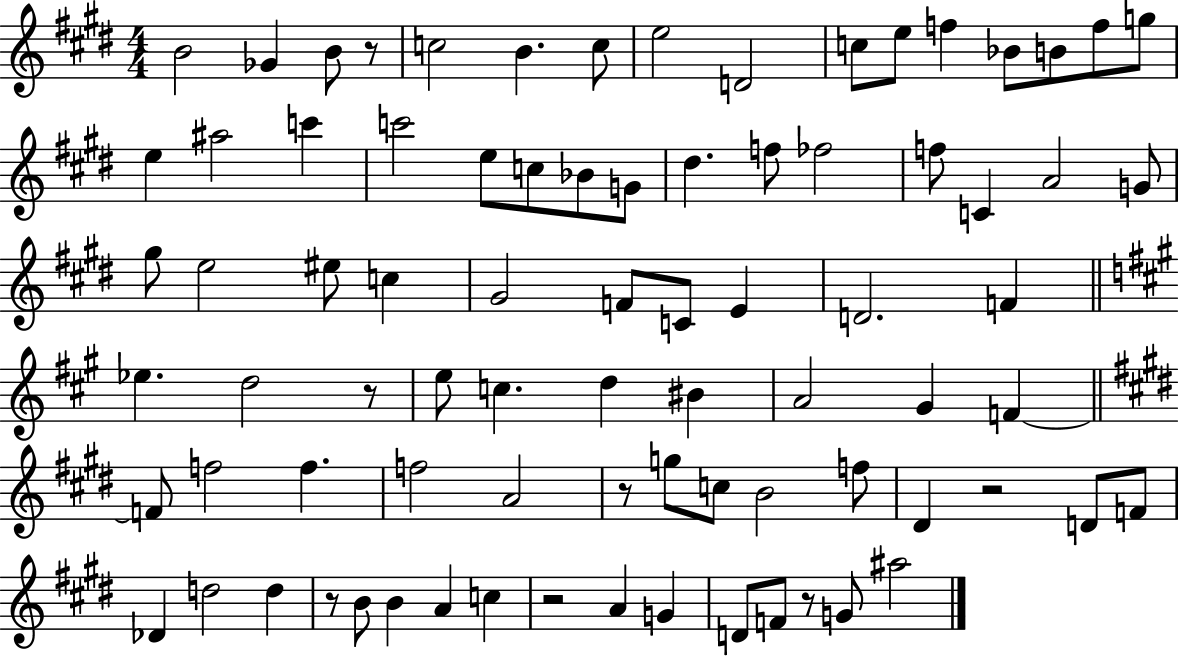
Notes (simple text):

B4/h Gb4/q B4/e R/e C5/h B4/q. C5/e E5/h D4/h C5/e E5/e F5/q Bb4/e B4/e F5/e G5/e E5/q A#5/h C6/q C6/h E5/e C5/e Bb4/e G4/e D#5/q. F5/e Fb5/h F5/e C4/q A4/h G4/e G#5/e E5/h E#5/e C5/q G#4/h F4/e C4/e E4/q D4/h. F4/q Eb5/q. D5/h R/e E5/e C5/q. D5/q B#4/q A4/h G#4/q F4/q F4/e F5/h F5/q. F5/h A4/h R/e G5/e C5/e B4/h F5/e D#4/q R/h D4/e F4/e Db4/q D5/h D5/q R/e B4/e B4/q A4/q C5/q R/h A4/q G4/q D4/e F4/e R/e G4/e A#5/h